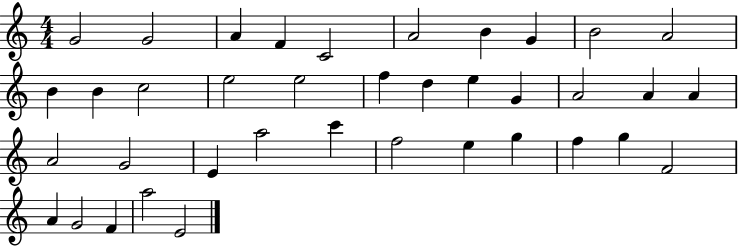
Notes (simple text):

G4/h G4/h A4/q F4/q C4/h A4/h B4/q G4/q B4/h A4/h B4/q B4/q C5/h E5/h E5/h F5/q D5/q E5/q G4/q A4/h A4/q A4/q A4/h G4/h E4/q A5/h C6/q F5/h E5/q G5/q F5/q G5/q F4/h A4/q G4/h F4/q A5/h E4/h